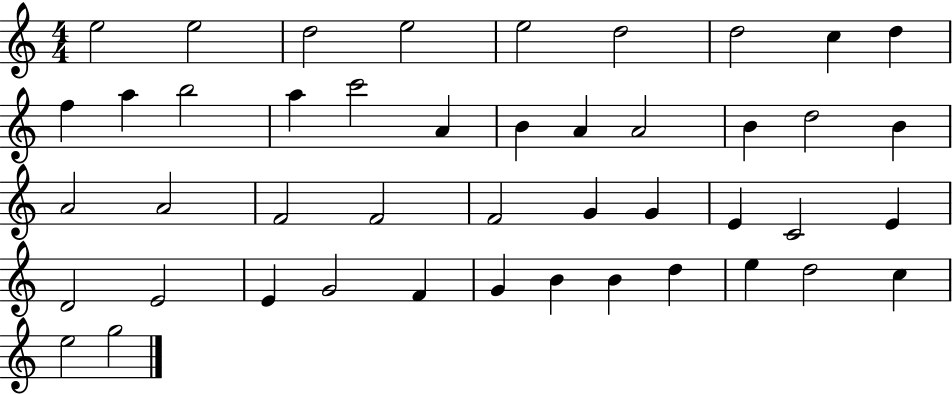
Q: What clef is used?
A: treble